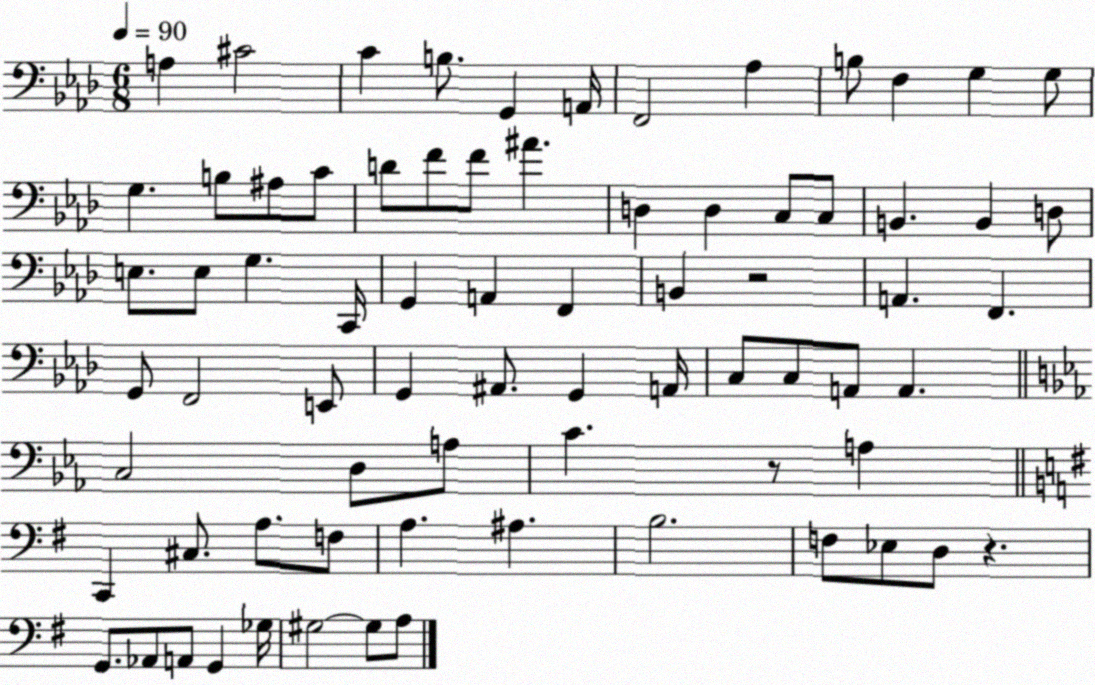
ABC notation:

X:1
T:
M:6/8
L:1/8
Q:1/4=90
K:Ab clef=bass
=A,2 ^C4 | C2 =B,3/2 G,,2 =A,,/2 | F,,4 A,2 | =B, F,2 G,2 G, |
G,3 =B, ^A, C | =D F F ^A3 | =D,2 =D,2 C, C, | =B,,3 =B,,2 =D, |
=E,3/2 =E, G,3 C,,/2 | G,,2 =A,,2 F,,2 | =B,,2 z4 | =A,,3 F,,3 |
G,, F,,4 =E,, | G,,2 ^A,,3/2 G,,2 =A,,/2 | C, C, =A,, =A,,3 ||
K:Eb clef=bass
C,4 D, =A, | C3 z =A,2 ||
K:G clef=bass
C,,2 ^C,3/2 A,3/2 =F, | A,3 ^A,3 | B,6 | =F, _E, D, z3 |
G,,3/2 _A,, =A,, G,,2 _G,/2 | ^G,4- ^G, A, |]